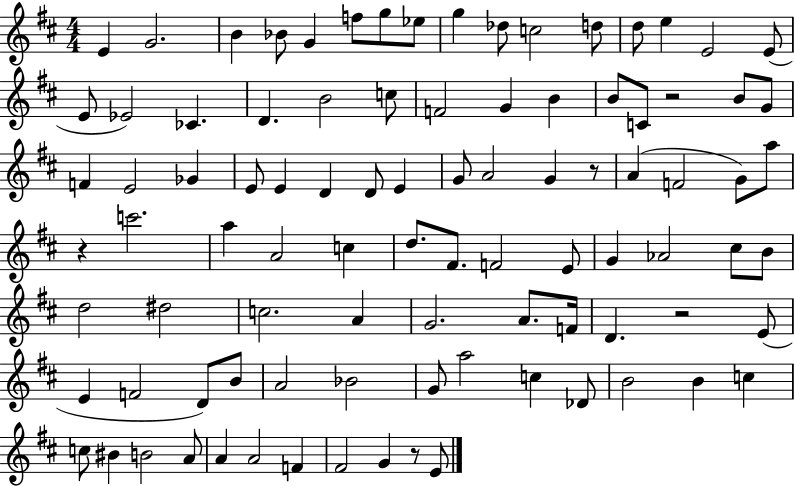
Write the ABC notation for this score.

X:1
T:
M:4/4
L:1/8
K:D
E2 G6 | B2 _B G2 =f g _e | g2 _d =c4 =d | d e2 E4 (E |
E _E4) _C3 | D3 B4 =c | =F4 G2 B2 | B =C z4 B G |
=F2 E4 _G2 | E E2 D2 D E2 | G A4 G2 z | (A2 =F4 G) a |
z2 =c'6 | a2 A4 =c2 | d3/2 F3/2 =F4 E | G2 _A4 c B |
d4 ^d4 | =c6 A2 | G6 A3/2 =F/2 | D3 z4 (E |
E2 =F4 D) B | A4 _B4 | G a4 =c2 _D | B4 B2 =c2 |
=c ^B2 =B4 A | A2 A4 =F2 | F4 G2 z E |]